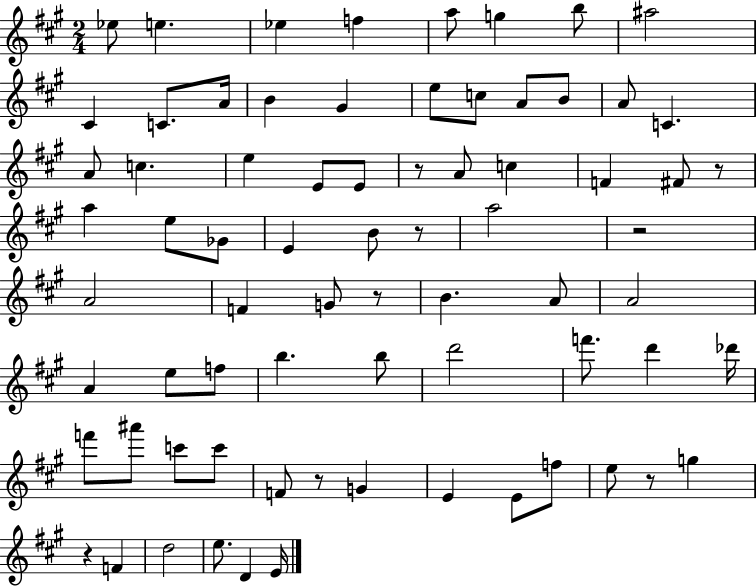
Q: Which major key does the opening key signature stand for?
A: A major